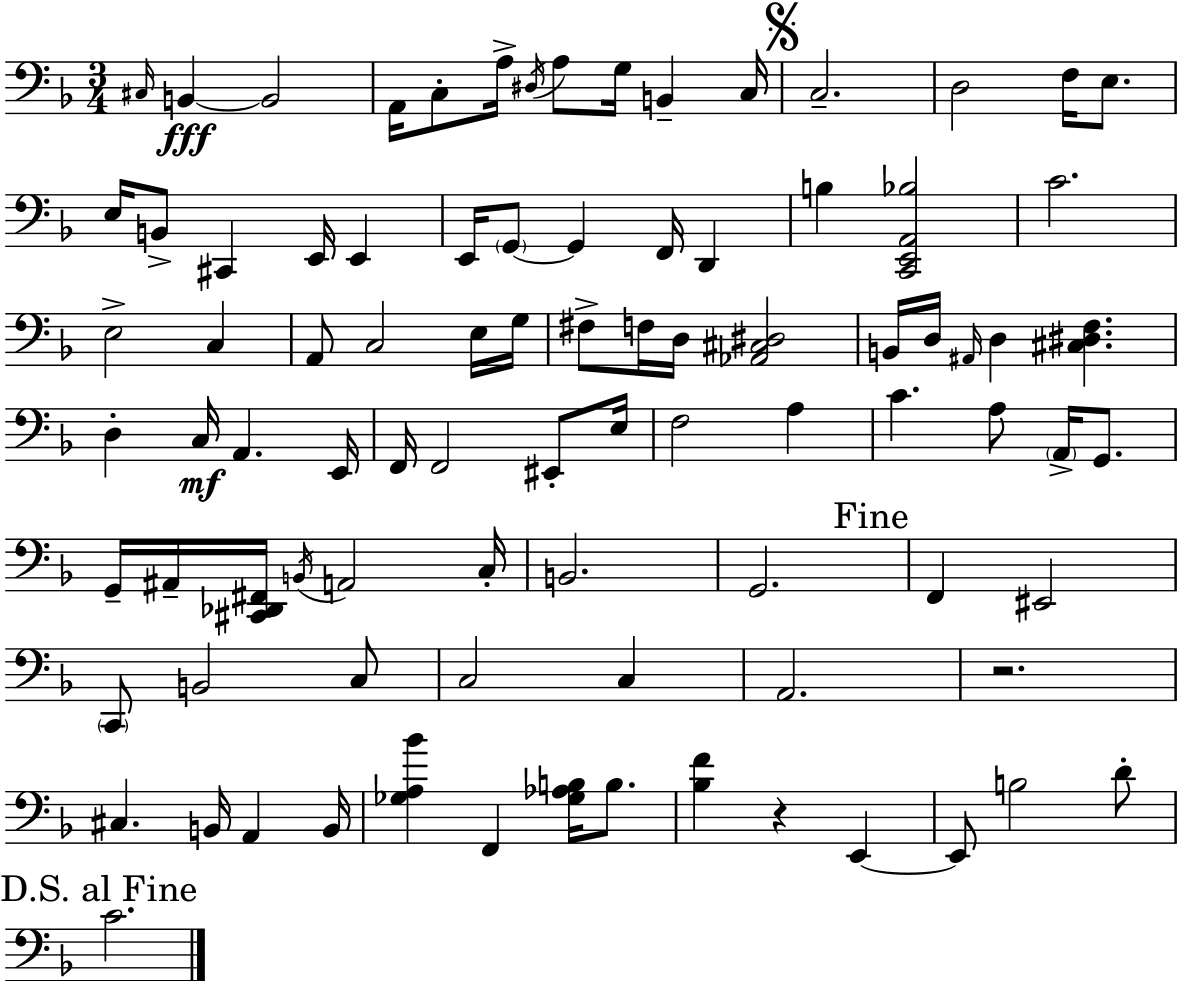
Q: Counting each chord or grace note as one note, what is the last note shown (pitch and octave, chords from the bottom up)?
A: C4